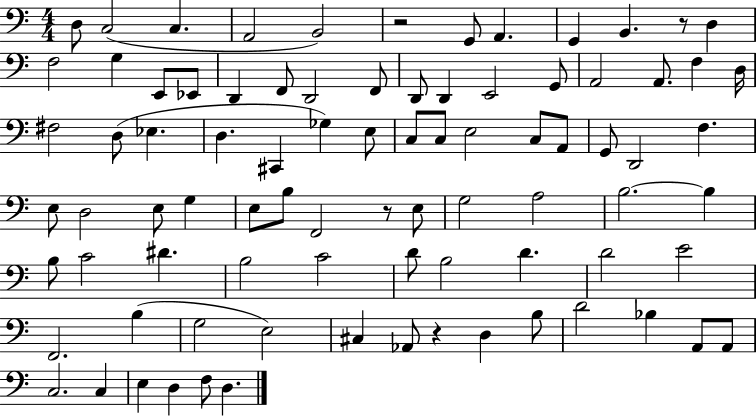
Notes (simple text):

D3/e C3/h C3/q. A2/h B2/h R/h G2/e A2/q. G2/q B2/q. R/e D3/q F3/h G3/q E2/e Eb2/e D2/q F2/e D2/h F2/e D2/e D2/q E2/h G2/e A2/h A2/e. F3/q D3/s F#3/h D3/e Eb3/q. D3/q. C#2/q Gb3/q E3/e C3/e C3/e E3/h C3/e A2/e G2/e D2/h F3/q. E3/e D3/h E3/e G3/q E3/e B3/e F2/h R/e E3/e G3/h A3/h B3/h. B3/q B3/e C4/h D#4/q. B3/h C4/h D4/e B3/h D4/q. D4/h E4/h F2/h. B3/q G3/h E3/h C#3/q Ab2/e R/q D3/q B3/e D4/h Bb3/q A2/e A2/e C3/h. C3/q E3/q D3/q F3/e D3/q.